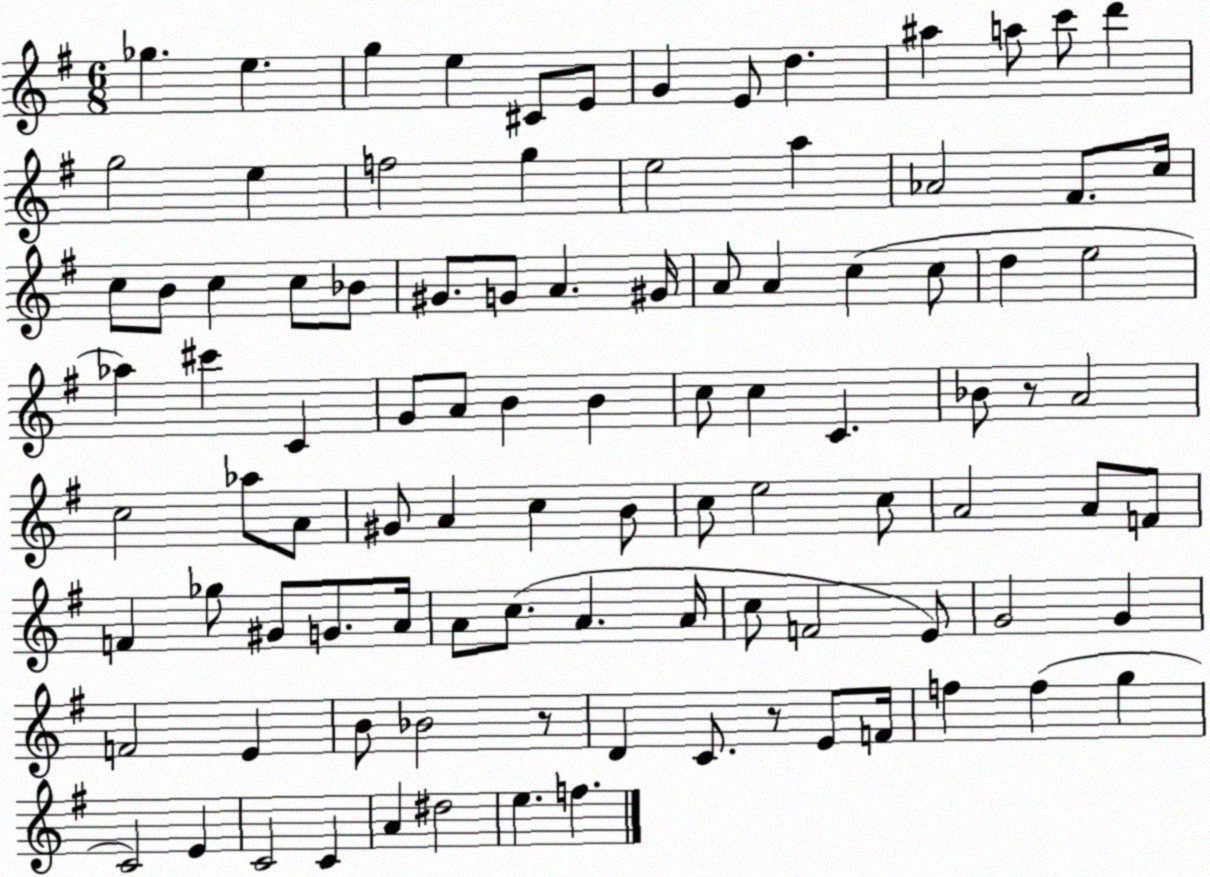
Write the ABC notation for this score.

X:1
T:
M:6/8
L:1/8
K:G
_g3 e3 | g2 e2 ^C E | G2 E d3 | ^a2 =a c' d'2 |
g4 e2 | =f4 g2 | e4 a2 | _A4 F3/2 c/2 |
c B c2 c _B | ^G3/2 =G A3 ^G/2 | A A2 (c2 c | d2 e4 |
_a2) ^c'2 =C2 | G A B2 B2 | c c2 C3 | _B z A4 |
c4 _a =A | ^G A2 c2 B | c e4 c | A4 A =F |
=F2 _g ^G =G3/2 A/2 | A (c3/2 A3 A/2 | c =F4 E) | G4 G2 |
=F4 E2 | B _B4 z | D2 C3/2 z E =F/2 | =f2 (=f2 g2 |
C4) E2 | C4 C2 | A2 ^d4 | e3 =f3 |]